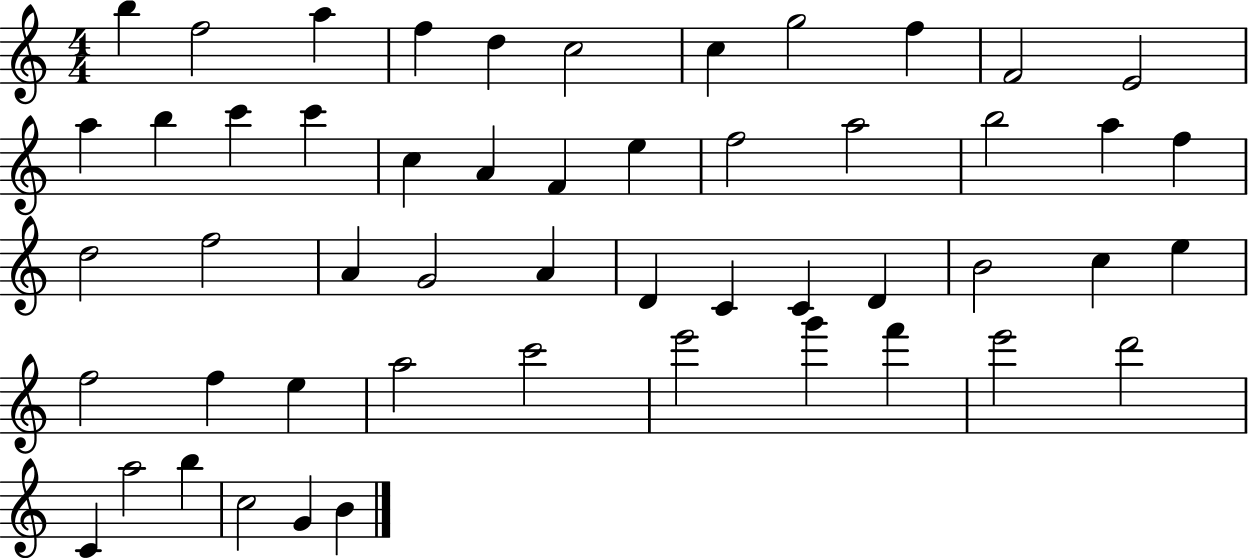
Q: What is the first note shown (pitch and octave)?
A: B5